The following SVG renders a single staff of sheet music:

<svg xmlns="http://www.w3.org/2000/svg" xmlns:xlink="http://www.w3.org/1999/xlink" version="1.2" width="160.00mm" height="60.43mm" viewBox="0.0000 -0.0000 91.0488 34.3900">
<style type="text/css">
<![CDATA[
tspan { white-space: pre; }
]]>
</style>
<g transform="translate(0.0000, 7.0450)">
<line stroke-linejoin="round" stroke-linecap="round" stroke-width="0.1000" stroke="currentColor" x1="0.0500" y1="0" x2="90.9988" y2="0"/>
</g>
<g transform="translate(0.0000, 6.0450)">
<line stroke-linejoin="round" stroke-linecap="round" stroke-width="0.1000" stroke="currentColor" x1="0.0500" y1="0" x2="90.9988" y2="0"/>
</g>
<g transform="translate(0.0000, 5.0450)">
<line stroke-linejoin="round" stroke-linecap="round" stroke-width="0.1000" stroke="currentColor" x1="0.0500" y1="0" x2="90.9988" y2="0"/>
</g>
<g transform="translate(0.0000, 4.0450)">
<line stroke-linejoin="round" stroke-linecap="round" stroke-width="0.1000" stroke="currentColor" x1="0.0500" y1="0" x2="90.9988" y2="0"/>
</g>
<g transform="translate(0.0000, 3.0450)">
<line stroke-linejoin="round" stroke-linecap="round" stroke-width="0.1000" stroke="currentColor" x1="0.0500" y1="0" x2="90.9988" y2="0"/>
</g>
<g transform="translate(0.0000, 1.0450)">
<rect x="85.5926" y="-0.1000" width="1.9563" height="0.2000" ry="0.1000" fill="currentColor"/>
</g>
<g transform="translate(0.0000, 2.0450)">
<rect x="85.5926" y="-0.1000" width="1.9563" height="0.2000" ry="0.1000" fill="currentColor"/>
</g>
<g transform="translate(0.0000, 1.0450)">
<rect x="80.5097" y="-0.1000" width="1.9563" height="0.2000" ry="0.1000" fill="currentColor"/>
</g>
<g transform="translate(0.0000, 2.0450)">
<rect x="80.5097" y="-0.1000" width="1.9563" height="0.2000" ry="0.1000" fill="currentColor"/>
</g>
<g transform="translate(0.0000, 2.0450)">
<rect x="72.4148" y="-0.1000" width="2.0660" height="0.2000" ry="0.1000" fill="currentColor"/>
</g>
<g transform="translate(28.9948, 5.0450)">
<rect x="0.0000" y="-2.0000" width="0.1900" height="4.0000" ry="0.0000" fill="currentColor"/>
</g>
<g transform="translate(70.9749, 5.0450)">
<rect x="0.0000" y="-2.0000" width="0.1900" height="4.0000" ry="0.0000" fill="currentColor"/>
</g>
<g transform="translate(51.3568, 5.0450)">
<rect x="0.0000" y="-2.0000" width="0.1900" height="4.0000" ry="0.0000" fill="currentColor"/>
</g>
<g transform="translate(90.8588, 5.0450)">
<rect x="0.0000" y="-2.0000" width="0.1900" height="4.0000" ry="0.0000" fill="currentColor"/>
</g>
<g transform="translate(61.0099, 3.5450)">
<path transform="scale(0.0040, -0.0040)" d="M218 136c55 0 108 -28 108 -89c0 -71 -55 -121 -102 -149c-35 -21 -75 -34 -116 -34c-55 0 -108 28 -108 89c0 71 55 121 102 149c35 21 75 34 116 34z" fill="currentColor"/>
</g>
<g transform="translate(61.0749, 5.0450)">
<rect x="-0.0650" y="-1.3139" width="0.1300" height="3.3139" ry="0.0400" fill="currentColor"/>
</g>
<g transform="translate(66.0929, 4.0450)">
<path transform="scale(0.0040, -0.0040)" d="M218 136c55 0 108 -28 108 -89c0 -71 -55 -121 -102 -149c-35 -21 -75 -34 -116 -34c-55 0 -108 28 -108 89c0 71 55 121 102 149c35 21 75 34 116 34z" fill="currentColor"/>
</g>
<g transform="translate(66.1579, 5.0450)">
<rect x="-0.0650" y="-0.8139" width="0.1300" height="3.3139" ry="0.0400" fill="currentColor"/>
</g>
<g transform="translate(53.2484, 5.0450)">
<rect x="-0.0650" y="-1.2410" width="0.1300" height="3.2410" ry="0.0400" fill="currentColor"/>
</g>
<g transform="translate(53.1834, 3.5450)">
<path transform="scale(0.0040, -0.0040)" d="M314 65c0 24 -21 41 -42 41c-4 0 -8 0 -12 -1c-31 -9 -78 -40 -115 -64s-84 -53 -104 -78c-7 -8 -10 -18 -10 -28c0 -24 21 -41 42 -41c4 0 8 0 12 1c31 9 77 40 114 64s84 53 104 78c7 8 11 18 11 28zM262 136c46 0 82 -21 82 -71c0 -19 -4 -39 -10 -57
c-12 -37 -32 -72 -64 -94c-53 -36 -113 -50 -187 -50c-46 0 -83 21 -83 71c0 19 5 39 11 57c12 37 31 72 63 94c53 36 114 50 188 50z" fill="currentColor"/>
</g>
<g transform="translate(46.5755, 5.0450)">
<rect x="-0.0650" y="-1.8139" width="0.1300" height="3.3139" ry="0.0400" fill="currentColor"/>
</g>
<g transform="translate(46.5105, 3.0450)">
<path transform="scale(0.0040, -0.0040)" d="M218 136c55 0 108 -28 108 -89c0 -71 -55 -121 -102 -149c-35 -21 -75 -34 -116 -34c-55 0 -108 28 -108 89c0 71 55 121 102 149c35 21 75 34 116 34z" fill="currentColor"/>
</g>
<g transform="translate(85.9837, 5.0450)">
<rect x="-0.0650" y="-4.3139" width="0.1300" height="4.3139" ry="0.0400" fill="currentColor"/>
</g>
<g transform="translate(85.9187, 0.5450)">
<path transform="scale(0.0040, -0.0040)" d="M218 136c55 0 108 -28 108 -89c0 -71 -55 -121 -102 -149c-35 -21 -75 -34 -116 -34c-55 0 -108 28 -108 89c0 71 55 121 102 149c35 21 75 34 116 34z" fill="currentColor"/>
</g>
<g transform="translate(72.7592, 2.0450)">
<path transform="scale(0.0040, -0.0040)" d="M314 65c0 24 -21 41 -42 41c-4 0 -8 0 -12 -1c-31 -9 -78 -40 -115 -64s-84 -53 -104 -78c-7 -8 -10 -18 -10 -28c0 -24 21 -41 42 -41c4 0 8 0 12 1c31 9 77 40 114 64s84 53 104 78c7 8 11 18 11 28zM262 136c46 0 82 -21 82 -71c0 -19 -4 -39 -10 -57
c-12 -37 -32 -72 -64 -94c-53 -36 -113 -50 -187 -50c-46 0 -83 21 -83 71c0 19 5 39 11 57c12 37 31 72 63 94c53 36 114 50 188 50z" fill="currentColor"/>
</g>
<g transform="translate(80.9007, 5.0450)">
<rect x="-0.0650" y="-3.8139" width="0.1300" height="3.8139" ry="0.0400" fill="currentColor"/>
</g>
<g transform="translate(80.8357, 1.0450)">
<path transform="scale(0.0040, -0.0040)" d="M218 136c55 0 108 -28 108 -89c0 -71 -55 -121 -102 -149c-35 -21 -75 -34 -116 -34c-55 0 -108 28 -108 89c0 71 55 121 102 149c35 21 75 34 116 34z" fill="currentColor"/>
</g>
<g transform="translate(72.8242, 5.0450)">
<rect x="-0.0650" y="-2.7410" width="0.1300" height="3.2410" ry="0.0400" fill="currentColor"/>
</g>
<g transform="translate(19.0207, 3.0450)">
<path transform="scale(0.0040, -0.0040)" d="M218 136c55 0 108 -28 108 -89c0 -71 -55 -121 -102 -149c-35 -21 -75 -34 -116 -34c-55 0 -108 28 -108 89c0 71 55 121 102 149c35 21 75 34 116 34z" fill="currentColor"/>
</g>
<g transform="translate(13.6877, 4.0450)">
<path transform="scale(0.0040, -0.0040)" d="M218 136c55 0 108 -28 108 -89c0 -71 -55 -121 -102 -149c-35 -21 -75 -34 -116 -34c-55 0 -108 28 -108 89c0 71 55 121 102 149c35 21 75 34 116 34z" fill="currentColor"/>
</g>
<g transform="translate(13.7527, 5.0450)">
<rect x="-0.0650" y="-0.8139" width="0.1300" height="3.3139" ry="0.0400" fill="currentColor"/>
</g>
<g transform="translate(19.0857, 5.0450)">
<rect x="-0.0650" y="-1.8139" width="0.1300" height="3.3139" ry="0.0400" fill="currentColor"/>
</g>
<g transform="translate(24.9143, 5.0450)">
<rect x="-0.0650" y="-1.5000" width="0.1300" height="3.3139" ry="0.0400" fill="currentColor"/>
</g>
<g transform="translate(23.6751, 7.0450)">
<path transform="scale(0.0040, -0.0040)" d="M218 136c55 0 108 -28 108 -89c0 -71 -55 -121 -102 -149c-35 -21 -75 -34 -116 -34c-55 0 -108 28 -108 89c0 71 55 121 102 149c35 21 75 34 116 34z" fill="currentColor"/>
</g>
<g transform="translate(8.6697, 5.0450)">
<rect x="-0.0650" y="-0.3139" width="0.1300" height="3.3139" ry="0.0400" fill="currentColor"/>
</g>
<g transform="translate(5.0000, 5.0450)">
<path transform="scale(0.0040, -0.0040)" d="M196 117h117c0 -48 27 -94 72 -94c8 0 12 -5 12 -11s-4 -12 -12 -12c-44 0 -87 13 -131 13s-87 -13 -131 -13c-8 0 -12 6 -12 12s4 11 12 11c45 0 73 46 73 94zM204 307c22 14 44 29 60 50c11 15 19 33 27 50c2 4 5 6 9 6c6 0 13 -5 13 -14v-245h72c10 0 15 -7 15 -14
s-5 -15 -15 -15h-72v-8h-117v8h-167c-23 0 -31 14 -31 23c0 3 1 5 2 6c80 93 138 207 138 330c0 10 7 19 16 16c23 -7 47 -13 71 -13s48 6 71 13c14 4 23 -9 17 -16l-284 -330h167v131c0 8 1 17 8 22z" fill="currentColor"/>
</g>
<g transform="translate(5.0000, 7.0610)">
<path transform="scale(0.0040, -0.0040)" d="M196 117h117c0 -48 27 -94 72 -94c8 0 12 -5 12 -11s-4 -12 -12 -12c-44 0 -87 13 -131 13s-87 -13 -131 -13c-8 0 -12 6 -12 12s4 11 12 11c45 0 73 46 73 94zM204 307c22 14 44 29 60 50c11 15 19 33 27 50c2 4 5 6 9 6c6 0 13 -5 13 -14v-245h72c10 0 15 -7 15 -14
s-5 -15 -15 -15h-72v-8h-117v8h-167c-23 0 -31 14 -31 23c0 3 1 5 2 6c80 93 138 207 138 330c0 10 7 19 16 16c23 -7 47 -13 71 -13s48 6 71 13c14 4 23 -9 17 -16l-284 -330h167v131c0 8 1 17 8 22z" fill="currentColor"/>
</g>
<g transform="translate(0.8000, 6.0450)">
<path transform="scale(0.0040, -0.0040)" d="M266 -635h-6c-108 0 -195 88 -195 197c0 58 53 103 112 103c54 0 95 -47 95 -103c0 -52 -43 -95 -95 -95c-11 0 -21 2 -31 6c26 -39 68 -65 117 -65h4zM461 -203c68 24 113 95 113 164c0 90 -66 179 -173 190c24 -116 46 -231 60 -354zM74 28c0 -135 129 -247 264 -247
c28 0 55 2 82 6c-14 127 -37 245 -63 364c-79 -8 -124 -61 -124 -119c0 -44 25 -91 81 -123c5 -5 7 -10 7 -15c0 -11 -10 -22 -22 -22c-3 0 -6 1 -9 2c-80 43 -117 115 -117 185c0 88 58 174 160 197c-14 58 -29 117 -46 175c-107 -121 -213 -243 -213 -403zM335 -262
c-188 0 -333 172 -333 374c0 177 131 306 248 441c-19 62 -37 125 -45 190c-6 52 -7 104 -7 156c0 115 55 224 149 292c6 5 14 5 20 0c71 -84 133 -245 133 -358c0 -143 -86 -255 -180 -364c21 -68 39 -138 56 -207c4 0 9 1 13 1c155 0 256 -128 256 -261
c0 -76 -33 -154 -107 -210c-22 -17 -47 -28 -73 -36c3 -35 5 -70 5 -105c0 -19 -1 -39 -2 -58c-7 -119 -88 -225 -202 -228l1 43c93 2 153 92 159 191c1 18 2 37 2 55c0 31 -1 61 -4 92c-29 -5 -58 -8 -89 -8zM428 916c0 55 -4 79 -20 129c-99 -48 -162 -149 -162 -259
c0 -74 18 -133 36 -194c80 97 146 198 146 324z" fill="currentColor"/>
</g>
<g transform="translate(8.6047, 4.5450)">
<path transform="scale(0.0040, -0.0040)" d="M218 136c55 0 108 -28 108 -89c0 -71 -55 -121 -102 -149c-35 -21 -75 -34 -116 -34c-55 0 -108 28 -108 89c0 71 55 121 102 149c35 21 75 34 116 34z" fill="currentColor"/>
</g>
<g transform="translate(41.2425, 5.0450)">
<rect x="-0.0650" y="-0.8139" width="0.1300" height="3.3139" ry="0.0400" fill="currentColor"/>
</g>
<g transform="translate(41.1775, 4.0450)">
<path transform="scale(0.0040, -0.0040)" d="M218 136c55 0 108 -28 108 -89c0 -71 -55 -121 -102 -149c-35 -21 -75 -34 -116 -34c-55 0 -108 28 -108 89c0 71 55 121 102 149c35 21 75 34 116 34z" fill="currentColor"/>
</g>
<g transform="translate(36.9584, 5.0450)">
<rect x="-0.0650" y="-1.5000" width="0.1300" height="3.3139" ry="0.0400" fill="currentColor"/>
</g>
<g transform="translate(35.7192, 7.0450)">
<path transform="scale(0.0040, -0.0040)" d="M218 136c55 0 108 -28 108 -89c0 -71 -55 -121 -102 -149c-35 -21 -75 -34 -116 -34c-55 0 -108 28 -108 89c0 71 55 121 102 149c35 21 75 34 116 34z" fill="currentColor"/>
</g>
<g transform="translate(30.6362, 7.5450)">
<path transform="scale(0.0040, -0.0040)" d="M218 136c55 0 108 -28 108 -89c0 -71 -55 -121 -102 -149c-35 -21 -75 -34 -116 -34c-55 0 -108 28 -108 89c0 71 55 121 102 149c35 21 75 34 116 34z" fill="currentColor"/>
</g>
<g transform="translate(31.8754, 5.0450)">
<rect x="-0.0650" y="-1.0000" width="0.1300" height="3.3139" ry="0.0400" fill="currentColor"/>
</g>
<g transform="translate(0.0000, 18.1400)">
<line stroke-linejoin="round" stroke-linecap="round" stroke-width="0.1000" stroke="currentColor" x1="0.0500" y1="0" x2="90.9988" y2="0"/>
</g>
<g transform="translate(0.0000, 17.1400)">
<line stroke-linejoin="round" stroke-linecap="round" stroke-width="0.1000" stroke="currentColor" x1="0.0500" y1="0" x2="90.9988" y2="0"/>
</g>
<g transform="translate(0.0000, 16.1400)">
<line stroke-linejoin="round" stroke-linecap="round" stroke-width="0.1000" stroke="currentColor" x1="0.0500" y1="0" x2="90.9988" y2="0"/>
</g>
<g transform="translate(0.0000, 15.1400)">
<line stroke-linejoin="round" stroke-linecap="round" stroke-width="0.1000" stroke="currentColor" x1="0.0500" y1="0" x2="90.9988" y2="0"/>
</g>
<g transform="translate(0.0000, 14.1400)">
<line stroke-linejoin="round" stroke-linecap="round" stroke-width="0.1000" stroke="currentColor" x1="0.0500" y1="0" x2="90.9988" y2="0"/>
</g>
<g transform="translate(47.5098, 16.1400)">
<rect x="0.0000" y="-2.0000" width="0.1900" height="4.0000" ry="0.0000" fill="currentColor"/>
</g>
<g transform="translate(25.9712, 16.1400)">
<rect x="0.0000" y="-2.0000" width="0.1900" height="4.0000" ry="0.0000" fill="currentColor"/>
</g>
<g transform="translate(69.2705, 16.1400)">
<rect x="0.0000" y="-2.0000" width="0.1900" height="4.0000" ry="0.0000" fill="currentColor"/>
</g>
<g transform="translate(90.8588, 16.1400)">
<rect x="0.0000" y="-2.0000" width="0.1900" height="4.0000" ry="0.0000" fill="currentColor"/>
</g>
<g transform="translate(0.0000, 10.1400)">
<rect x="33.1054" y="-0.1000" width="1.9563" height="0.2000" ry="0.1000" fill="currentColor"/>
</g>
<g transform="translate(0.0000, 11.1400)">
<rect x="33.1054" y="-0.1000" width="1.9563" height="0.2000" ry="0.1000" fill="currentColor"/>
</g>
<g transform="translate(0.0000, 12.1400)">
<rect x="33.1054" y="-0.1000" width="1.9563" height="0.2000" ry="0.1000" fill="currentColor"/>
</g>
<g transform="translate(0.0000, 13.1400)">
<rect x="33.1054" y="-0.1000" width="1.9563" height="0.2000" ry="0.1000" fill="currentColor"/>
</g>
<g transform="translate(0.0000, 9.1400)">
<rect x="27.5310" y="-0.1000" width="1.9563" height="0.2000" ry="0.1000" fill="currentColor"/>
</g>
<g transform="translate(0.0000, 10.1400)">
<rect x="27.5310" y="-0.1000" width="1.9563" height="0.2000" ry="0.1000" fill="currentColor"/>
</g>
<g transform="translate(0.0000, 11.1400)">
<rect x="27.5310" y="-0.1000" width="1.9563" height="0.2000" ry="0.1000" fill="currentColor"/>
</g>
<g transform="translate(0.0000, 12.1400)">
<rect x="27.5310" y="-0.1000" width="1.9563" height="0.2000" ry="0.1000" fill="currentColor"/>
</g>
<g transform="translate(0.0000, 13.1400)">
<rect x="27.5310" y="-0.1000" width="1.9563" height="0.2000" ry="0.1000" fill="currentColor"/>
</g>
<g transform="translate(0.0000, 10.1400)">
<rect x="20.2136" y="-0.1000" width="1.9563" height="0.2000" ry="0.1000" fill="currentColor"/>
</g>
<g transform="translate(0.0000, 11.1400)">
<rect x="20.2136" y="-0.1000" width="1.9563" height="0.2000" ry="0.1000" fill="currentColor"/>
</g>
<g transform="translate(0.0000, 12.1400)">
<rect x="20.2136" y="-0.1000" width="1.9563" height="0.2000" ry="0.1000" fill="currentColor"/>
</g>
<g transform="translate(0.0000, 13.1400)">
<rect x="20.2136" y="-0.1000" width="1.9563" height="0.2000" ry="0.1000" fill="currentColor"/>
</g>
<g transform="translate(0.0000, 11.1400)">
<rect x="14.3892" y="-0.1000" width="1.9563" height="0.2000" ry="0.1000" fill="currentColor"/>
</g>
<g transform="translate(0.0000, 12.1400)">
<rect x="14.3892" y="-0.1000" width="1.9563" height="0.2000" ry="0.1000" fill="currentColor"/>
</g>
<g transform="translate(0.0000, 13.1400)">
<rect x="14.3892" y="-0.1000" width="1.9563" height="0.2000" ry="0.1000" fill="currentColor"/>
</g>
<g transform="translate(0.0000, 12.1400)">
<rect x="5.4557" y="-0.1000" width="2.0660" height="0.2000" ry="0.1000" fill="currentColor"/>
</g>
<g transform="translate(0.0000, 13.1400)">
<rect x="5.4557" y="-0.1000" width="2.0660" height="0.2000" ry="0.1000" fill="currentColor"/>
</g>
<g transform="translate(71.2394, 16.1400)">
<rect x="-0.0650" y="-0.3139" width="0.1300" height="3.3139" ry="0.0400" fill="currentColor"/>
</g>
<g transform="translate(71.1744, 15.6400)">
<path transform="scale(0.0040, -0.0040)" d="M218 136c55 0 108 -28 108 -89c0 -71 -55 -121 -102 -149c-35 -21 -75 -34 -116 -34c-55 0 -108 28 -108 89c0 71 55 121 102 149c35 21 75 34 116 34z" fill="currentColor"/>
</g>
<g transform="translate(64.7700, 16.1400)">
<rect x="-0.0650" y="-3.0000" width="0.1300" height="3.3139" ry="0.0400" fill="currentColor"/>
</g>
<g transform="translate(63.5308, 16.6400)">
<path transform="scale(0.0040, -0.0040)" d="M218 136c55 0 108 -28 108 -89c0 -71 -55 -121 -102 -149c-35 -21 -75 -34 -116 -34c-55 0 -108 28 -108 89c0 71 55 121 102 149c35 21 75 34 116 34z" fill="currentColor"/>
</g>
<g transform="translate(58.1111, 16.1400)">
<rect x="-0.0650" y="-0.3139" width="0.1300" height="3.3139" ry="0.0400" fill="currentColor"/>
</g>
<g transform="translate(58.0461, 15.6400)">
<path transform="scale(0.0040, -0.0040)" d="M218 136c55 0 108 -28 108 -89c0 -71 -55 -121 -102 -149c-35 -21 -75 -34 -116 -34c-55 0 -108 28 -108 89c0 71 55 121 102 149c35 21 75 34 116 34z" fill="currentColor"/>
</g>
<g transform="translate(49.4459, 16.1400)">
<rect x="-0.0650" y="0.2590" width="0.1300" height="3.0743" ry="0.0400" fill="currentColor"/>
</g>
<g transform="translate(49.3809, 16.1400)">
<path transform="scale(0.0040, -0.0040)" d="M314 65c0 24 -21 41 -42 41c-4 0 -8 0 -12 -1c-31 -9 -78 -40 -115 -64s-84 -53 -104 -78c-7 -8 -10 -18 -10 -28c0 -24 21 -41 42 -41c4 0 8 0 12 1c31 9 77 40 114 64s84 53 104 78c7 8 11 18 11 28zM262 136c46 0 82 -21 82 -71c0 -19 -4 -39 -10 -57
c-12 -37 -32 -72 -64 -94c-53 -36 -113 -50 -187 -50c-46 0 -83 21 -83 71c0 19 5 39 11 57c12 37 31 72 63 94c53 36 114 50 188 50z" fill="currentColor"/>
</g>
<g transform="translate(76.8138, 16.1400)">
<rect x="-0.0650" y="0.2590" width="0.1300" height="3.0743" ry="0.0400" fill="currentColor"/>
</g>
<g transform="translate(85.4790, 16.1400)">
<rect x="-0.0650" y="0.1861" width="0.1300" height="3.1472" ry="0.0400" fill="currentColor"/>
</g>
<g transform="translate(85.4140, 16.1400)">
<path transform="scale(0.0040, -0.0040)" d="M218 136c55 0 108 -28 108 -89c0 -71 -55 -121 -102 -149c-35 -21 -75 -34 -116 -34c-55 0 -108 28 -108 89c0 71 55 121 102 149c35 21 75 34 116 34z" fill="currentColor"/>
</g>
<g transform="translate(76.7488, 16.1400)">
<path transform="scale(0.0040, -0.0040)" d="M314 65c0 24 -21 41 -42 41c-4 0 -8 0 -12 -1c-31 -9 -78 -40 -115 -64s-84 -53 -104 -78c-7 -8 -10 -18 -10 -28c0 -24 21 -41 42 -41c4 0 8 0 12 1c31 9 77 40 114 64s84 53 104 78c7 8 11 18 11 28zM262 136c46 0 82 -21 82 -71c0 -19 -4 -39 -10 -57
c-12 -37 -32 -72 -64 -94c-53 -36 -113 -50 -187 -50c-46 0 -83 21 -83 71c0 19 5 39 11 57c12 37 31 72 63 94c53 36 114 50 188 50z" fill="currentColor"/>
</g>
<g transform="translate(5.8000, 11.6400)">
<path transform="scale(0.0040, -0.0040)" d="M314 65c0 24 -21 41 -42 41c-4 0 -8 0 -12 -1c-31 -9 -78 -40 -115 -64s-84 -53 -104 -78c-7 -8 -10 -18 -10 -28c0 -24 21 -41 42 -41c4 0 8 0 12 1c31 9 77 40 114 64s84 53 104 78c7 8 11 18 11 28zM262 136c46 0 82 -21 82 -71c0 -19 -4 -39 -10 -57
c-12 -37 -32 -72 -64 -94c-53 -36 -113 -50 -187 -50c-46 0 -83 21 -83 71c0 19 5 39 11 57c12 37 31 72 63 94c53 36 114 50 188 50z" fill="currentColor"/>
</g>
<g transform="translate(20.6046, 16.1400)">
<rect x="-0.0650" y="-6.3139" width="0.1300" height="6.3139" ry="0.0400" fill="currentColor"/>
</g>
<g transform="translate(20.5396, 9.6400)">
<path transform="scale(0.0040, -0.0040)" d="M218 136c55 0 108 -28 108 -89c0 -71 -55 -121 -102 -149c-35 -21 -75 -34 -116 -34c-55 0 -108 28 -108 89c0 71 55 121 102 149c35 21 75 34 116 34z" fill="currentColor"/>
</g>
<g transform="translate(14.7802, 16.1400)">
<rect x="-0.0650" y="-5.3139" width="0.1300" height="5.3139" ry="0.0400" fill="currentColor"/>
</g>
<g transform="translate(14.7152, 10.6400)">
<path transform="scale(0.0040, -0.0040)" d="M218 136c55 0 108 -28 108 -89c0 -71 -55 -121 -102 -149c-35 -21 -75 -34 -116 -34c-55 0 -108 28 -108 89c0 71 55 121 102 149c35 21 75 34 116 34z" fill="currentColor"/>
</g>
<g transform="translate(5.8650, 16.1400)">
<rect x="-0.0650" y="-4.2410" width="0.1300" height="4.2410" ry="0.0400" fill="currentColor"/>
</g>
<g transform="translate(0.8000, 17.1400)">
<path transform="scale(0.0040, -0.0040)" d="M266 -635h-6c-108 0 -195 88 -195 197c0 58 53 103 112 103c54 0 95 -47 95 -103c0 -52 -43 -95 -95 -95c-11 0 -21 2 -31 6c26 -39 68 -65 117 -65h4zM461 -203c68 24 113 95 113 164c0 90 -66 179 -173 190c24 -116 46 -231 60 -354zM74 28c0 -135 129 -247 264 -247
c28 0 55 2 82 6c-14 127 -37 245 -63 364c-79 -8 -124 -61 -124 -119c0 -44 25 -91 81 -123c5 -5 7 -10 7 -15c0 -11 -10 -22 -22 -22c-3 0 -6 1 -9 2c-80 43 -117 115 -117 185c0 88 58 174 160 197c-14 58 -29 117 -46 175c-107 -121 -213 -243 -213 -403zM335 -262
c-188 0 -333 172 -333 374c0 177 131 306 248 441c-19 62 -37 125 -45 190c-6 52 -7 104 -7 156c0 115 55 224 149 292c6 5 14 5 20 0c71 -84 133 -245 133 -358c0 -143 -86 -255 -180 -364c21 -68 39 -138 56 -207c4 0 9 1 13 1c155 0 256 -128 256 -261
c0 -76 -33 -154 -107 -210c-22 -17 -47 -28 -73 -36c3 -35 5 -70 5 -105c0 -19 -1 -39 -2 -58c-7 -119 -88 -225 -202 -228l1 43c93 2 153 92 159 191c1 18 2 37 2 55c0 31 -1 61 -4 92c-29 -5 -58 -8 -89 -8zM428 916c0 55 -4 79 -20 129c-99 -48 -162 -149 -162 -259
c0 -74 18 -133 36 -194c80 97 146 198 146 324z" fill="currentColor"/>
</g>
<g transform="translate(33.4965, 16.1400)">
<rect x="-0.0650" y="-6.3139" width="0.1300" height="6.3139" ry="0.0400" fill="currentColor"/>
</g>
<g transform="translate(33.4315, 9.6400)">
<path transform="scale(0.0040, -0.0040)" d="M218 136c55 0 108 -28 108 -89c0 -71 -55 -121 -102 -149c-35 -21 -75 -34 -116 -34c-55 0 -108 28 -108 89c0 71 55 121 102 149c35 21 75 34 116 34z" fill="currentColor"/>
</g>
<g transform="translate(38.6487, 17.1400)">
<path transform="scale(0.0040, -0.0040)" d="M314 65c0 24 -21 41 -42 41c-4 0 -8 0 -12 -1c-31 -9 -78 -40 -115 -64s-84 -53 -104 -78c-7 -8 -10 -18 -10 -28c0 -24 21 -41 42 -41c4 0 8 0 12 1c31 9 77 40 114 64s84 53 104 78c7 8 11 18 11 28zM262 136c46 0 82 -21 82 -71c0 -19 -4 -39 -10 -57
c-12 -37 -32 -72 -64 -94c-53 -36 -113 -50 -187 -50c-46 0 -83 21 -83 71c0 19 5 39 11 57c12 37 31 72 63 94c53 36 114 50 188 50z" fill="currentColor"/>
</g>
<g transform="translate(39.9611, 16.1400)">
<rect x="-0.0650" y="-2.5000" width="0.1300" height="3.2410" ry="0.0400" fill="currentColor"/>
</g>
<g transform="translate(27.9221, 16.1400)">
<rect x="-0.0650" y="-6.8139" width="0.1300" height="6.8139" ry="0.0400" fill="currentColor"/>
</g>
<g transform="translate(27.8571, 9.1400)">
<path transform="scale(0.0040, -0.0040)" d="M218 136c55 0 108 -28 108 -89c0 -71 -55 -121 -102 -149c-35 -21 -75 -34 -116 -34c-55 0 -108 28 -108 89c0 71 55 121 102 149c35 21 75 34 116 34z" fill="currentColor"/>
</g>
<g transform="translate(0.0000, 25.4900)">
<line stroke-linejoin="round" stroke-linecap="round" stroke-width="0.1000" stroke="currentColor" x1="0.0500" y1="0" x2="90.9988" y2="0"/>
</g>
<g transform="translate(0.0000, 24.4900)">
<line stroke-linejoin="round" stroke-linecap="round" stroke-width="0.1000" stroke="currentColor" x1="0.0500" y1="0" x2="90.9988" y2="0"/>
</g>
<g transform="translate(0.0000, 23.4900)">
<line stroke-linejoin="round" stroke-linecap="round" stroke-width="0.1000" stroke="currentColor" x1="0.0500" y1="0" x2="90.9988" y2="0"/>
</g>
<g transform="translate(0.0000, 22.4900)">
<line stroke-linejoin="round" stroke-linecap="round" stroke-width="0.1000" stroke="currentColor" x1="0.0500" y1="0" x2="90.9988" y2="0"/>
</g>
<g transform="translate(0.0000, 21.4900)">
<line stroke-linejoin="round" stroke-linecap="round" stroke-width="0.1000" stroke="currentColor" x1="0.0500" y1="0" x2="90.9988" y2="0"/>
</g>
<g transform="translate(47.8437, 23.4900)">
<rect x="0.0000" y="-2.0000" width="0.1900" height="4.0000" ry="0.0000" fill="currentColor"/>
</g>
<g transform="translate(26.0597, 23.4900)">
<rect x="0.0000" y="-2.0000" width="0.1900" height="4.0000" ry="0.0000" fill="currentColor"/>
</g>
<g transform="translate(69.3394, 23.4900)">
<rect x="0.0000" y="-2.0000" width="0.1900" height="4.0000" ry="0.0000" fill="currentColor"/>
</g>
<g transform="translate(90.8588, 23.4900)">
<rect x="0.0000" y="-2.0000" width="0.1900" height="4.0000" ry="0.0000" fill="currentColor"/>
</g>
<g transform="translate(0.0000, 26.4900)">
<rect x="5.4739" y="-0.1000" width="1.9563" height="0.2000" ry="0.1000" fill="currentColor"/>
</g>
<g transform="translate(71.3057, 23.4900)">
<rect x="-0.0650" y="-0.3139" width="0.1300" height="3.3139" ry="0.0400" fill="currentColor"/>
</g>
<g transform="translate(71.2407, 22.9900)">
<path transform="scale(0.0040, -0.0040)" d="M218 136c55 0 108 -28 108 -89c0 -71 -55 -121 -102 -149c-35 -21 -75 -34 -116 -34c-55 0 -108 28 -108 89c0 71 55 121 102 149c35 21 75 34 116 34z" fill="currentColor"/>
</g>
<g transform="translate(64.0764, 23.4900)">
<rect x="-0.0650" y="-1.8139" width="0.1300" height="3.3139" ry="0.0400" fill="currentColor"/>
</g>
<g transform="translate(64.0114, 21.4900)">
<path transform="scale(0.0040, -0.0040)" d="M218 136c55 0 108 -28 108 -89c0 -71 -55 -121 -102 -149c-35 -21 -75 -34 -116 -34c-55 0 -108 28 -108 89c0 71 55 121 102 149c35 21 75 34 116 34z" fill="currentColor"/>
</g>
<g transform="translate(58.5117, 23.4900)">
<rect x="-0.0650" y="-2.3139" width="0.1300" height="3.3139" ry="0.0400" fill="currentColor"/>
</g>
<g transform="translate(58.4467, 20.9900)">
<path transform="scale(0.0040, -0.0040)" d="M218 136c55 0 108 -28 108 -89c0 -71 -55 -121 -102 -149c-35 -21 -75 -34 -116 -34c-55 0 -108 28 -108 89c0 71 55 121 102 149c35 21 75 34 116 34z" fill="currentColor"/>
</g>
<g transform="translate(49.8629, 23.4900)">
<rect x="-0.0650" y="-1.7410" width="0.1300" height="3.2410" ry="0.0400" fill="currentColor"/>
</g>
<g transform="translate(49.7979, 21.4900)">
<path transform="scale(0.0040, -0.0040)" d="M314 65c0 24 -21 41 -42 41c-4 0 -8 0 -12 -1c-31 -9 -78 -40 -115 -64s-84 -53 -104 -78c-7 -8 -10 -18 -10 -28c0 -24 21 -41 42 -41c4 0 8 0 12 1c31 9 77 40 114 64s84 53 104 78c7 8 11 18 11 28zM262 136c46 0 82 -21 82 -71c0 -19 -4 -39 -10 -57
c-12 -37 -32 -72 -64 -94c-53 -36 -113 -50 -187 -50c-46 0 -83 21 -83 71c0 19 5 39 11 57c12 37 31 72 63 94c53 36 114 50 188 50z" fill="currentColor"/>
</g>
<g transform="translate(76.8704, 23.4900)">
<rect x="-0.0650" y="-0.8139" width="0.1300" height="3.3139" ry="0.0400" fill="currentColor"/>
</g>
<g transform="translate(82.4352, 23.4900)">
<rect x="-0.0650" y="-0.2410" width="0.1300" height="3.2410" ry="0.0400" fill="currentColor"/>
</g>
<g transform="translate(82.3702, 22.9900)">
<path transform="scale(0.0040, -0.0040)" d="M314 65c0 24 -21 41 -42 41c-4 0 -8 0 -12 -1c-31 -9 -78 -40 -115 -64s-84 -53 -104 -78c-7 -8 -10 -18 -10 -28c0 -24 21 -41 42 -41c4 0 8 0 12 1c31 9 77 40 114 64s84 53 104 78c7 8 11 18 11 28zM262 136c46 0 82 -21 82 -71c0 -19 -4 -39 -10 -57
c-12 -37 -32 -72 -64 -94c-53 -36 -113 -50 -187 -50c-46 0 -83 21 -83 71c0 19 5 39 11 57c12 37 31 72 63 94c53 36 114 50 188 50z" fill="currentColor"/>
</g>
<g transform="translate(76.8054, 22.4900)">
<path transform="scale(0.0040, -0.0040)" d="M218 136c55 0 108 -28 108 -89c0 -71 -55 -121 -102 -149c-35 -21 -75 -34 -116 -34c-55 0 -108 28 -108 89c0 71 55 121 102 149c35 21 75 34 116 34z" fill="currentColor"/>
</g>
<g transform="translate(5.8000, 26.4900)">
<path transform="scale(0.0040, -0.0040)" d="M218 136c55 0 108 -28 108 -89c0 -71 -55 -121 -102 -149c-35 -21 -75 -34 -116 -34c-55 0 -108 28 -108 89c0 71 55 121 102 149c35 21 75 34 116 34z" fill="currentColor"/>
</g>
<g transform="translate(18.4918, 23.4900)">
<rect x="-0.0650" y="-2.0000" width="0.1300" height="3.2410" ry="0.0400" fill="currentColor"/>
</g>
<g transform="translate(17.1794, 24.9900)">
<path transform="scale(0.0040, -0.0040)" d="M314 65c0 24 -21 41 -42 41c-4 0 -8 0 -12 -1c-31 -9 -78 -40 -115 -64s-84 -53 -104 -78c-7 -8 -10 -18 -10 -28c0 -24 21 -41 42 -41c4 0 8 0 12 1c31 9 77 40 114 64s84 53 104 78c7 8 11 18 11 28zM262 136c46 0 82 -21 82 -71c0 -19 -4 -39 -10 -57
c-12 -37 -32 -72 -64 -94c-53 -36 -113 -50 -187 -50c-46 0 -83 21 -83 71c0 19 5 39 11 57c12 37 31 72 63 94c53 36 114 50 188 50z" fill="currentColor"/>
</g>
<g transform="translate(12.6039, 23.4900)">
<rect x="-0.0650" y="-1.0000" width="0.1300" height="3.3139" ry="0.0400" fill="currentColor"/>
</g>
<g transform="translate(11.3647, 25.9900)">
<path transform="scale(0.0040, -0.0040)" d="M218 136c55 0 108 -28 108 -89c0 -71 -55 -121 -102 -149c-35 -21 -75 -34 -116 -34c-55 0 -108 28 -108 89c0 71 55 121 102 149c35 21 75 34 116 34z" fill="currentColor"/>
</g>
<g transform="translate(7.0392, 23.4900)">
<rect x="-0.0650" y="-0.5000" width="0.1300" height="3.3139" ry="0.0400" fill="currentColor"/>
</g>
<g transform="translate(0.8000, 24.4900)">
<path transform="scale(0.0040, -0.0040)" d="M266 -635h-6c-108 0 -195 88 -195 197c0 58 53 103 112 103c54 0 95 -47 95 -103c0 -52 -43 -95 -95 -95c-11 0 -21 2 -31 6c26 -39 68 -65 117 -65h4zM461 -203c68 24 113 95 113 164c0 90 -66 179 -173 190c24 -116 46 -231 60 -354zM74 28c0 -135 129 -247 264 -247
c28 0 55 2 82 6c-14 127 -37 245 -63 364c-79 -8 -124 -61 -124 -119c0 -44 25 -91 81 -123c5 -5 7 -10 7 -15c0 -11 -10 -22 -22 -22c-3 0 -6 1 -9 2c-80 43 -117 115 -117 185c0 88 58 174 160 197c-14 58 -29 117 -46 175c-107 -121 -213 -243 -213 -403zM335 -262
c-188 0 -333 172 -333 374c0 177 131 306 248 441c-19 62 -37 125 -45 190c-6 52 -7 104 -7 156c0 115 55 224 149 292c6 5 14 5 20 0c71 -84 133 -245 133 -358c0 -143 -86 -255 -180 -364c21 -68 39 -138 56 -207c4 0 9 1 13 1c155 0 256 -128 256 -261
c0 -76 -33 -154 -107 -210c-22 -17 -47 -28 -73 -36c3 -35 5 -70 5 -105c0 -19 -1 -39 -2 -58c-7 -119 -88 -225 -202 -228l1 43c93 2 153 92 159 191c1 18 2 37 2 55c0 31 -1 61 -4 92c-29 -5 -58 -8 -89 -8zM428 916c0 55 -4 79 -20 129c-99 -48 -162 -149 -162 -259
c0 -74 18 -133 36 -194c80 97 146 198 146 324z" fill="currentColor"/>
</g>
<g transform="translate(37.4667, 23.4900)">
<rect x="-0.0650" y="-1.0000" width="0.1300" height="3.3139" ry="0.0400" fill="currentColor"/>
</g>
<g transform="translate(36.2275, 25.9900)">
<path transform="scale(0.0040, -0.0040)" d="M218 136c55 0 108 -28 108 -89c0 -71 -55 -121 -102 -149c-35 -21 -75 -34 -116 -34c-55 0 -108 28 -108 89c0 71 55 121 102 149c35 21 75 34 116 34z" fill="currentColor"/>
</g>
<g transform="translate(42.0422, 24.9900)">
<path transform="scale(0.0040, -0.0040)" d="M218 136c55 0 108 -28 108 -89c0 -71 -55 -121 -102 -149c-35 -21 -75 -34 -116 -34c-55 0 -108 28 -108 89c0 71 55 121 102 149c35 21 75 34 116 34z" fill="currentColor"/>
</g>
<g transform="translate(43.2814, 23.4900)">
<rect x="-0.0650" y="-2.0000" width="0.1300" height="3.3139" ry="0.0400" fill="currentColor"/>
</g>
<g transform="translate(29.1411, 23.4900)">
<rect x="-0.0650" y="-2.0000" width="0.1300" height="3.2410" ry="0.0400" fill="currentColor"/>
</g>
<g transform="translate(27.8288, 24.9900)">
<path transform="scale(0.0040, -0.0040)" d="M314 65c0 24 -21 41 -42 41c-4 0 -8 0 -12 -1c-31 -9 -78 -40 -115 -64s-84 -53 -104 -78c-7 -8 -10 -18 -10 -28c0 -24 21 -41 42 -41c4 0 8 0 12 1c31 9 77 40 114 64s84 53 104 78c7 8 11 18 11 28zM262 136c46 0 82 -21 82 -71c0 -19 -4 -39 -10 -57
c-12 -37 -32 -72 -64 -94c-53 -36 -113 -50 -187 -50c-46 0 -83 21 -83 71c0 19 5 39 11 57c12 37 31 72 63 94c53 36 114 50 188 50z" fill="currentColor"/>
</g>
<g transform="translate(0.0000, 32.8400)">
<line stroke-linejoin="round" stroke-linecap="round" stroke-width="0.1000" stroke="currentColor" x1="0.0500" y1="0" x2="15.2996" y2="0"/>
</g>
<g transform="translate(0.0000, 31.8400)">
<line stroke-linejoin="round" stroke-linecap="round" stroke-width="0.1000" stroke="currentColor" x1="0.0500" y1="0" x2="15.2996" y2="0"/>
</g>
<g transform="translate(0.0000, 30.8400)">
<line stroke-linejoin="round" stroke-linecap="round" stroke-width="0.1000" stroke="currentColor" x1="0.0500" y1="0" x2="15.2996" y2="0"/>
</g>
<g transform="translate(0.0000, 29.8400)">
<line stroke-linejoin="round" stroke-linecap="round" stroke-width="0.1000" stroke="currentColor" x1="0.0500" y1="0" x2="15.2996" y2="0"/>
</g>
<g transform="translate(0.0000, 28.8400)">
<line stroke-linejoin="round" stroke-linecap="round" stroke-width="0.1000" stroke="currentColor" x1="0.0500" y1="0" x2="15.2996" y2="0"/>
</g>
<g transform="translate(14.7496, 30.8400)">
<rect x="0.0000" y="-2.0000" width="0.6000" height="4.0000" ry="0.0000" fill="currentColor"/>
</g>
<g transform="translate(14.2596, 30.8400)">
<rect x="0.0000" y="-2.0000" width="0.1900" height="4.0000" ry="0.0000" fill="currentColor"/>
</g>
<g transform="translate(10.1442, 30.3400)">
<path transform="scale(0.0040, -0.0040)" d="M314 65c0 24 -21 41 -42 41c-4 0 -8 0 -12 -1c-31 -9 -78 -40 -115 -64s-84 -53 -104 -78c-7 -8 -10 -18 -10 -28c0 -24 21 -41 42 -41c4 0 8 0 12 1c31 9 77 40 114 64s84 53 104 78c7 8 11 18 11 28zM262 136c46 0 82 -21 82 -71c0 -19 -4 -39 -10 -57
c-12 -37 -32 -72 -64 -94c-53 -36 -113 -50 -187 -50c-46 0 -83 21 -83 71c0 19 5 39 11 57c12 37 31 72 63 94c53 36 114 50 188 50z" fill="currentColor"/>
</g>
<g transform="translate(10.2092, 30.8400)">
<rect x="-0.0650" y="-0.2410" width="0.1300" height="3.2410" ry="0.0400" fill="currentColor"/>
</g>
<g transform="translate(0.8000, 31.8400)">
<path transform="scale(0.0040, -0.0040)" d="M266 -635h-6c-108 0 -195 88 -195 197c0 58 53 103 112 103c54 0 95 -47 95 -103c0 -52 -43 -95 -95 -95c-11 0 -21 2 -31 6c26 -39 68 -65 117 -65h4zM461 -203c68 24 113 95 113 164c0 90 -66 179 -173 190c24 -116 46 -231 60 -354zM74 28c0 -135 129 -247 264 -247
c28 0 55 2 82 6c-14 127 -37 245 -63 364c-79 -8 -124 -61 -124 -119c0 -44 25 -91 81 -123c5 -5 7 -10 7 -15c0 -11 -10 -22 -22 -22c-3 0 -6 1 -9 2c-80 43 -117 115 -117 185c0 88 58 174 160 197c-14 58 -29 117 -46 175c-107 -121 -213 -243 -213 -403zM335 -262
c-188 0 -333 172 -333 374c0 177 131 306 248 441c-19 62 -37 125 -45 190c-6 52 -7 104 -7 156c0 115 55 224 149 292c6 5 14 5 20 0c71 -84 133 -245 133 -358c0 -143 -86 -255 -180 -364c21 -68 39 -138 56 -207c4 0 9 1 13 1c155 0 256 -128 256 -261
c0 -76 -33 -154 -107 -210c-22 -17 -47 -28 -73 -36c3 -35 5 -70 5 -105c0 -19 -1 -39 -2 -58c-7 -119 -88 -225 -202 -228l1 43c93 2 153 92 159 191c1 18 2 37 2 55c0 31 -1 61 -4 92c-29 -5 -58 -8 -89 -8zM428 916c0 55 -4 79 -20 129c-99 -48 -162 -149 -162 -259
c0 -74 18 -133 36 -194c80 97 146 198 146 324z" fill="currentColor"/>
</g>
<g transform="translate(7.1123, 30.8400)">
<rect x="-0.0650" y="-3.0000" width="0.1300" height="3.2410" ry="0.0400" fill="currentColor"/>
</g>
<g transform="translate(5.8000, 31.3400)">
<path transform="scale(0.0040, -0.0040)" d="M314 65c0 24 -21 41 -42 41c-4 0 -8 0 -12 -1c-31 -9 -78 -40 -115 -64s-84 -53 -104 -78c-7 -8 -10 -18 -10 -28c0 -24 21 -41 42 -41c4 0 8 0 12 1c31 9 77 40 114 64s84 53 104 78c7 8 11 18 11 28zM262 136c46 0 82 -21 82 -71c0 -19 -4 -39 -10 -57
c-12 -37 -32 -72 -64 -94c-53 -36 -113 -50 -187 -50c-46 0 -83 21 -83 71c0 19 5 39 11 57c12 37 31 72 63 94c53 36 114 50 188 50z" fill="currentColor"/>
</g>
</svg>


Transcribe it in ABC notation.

X:1
T:
M:4/4
L:1/8
K:C
c2 d2 f2 E2 | D2 E2 d2 f2 | e4 e2 d2 | a4 c'2 d'2 |
d'4 f'2 a'2 | b'2 a'2 G4 | B4 c2 A2 | c2 B4 B2 |
C2 D2 F4 | F4 D2 F2 | f4 g2 f2 | c2 d2 c4 |
A4 c4 |]